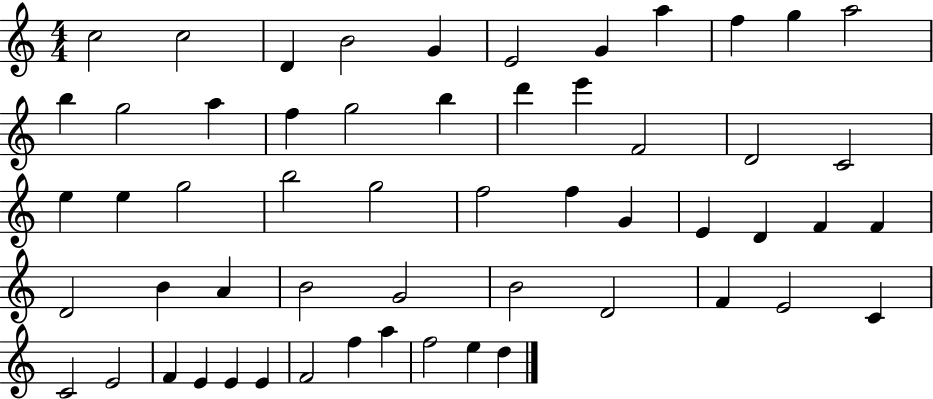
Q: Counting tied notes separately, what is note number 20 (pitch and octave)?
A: F4